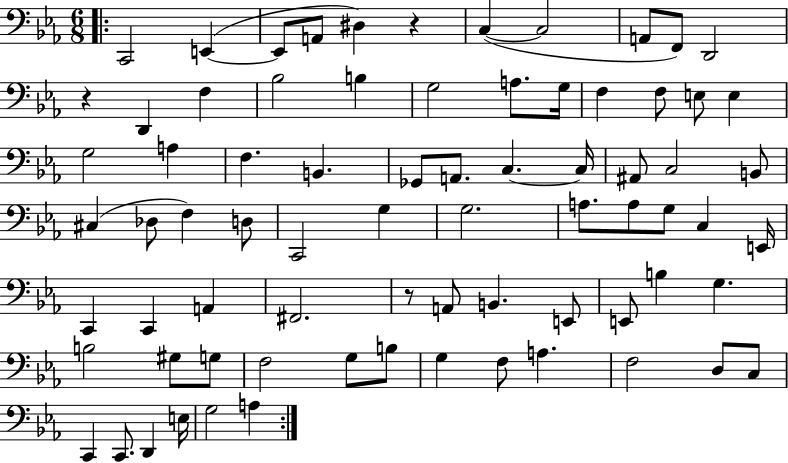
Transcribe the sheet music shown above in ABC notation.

X:1
T:
M:6/8
L:1/8
K:Eb clef=bass
|: C,,4 (=E,,2- | =E,, =A,, ^D,2) z2 | (C,2- C,4 | =A,, F,,) D,,4 |
z2 D,,2 F,2 | B,4 =B,2 | G,4 =A,3/2 G,/2 | F,2 F, =E, =E,2 |
G,4 =A,2 | F,3 =B,,3 | _G,, =A,,3/2 C,3- C,/2 | ^A,, C,4 =B,, |
(^C,2 _D, F,2) =D, | C,,4 G,2 | G,6 | =A,3/2 =A, G, C,2 =E,,/2 |
C,,2 C,,2 =A,,2 | ^F,,6 | z =A,, =B,,3 =E,, | =E,, =B,2 G,3 |
=B,4 ^G, =G, | F,4 G, =B, | G,2 F, =A,3 | F,4 D, C, |
C,,2 C,,3/2 D,,2 =E,/2 | G,4 =A,2 :|